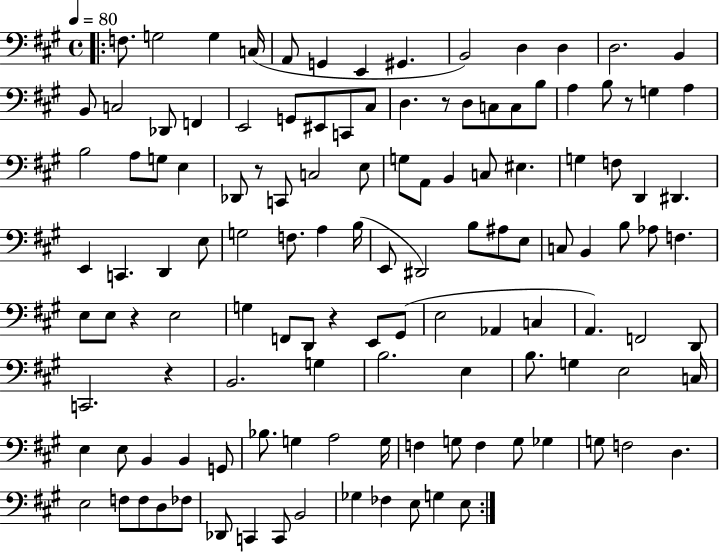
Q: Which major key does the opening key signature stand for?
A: A major